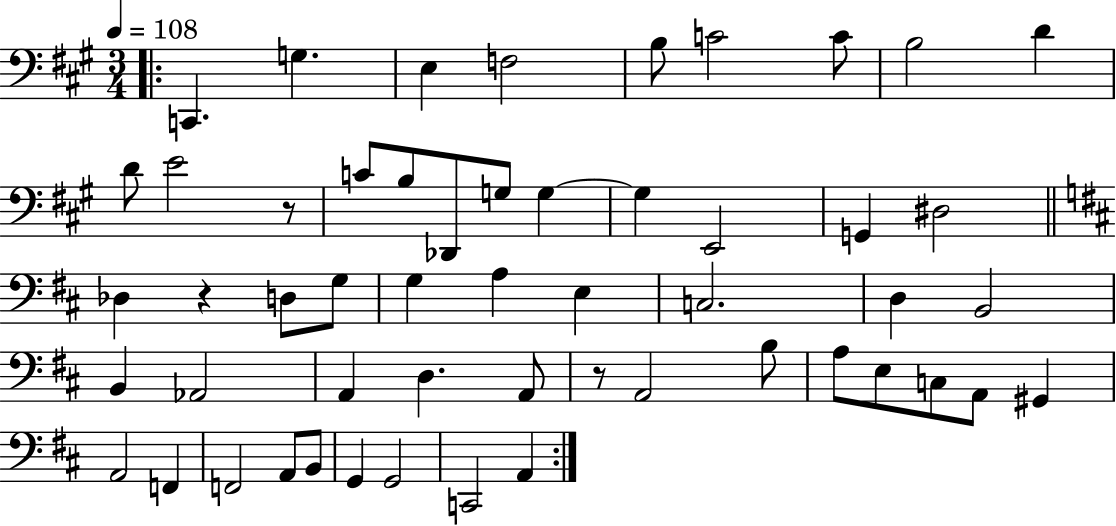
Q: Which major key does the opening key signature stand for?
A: A major